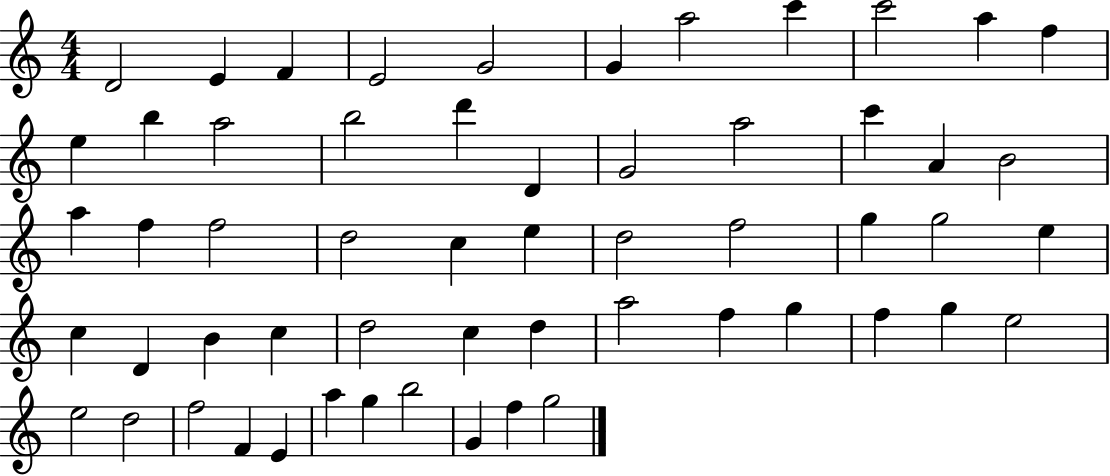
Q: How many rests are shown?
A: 0